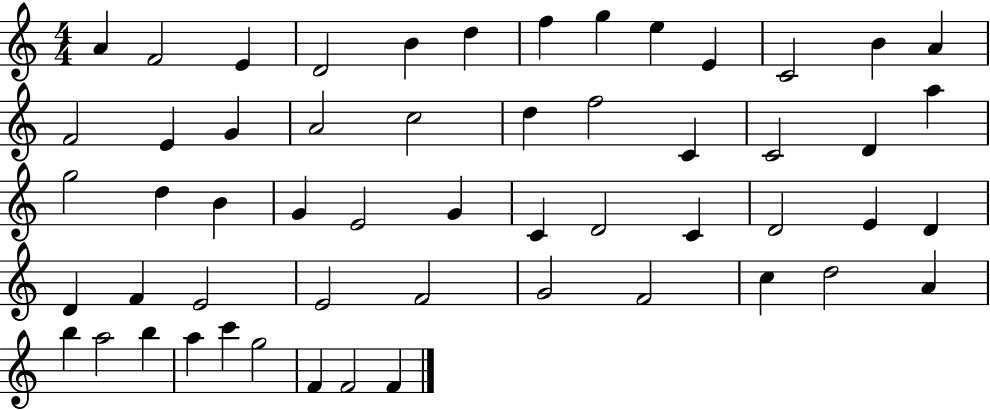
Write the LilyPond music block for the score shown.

{
  \clef treble
  \numericTimeSignature
  \time 4/4
  \key c \major
  a'4 f'2 e'4 | d'2 b'4 d''4 | f''4 g''4 e''4 e'4 | c'2 b'4 a'4 | \break f'2 e'4 g'4 | a'2 c''2 | d''4 f''2 c'4 | c'2 d'4 a''4 | \break g''2 d''4 b'4 | g'4 e'2 g'4 | c'4 d'2 c'4 | d'2 e'4 d'4 | \break d'4 f'4 e'2 | e'2 f'2 | g'2 f'2 | c''4 d''2 a'4 | \break b''4 a''2 b''4 | a''4 c'''4 g''2 | f'4 f'2 f'4 | \bar "|."
}